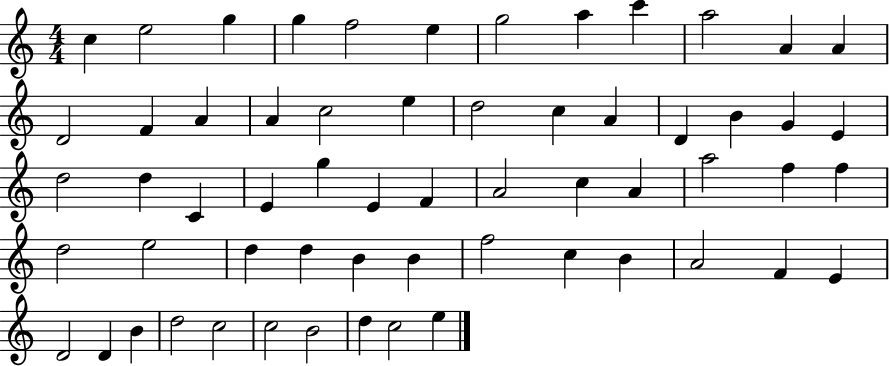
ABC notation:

X:1
T:
M:4/4
L:1/8
K:C
c2 e4 g2 | g2 f4 e2 | g4 a2 c'2 | a4 A2 A2 |
D4 F2 A2 | A2 c4 e2 | d4 c2 A2 | D2 B2 G2 E2 |
d4 d2 C2 | E2 g2 E2 F2 | A4 c2 A2 | a4 f2 f2 |
d4 e4 | d2 d2 B2 B2 | f4 c2 B2 | A4 F2 E2 |
D4 D2 B2 | d4 c4 | c4 B4 | d2 c4 e2 |]